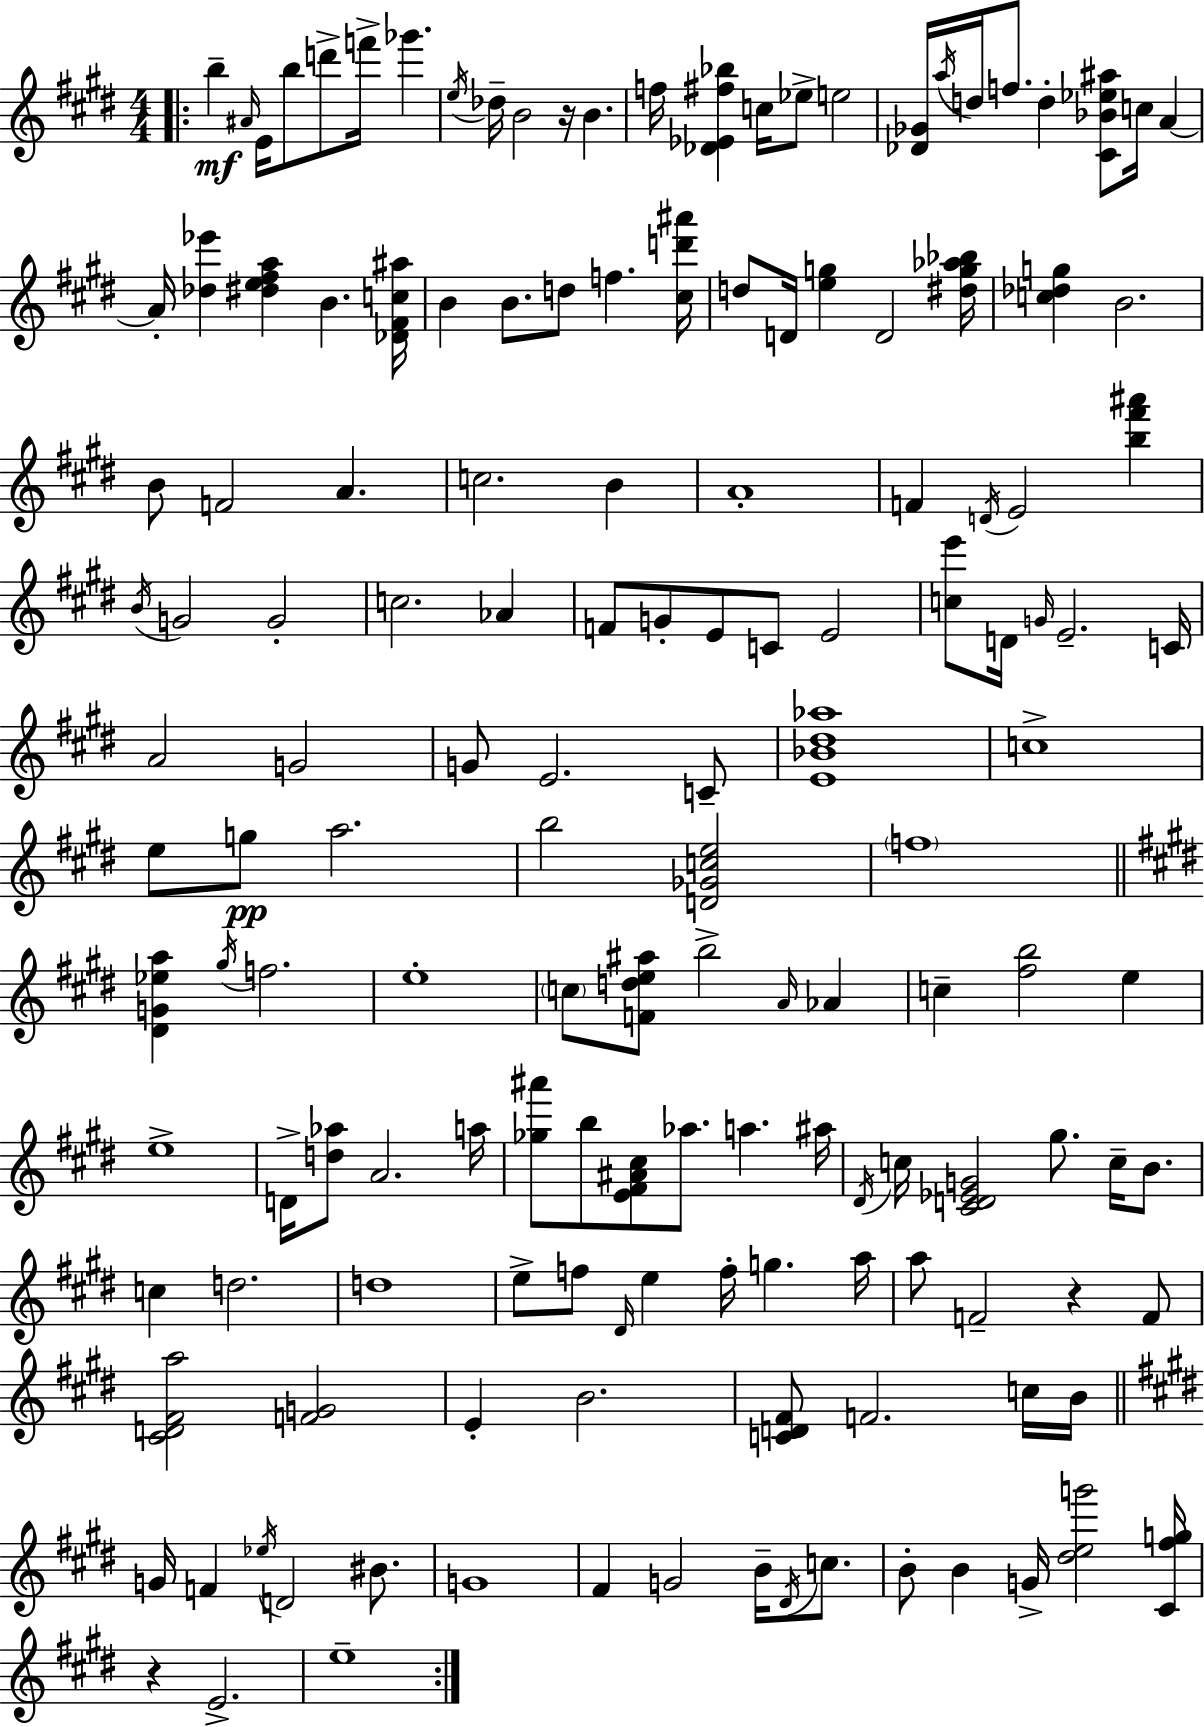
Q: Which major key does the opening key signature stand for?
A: E major